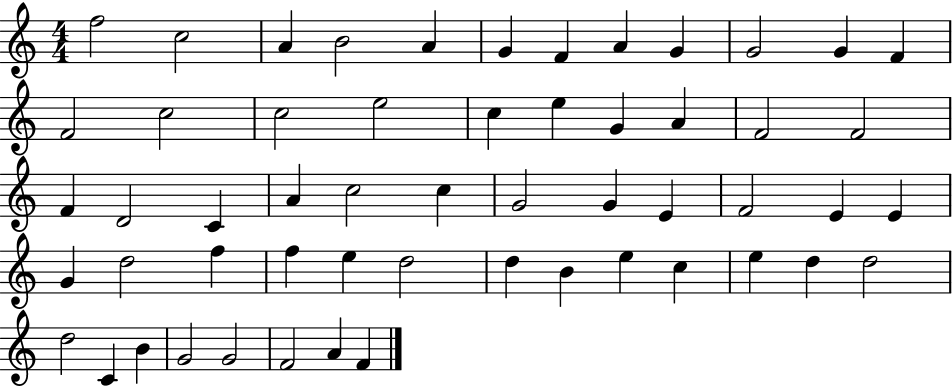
X:1
T:
M:4/4
L:1/8
K:C
f4 c4 | A2 B4 A2 | G2 F2 A2 G2 | G4 G2 F2 |
F4 c4 | c4 e4 | c2 e2 G2 A2 | F4 F4 |
F2 D4 C2 | A2 c4 c2 | G4 G2 E2 | F4 E2 E2 |
G2 d4 f2 | f2 e2 d4 | d2 B2 e2 c2 | e2 d2 d4 |
d4 C2 B2 | G4 G4 | F4 A2 F2 |]